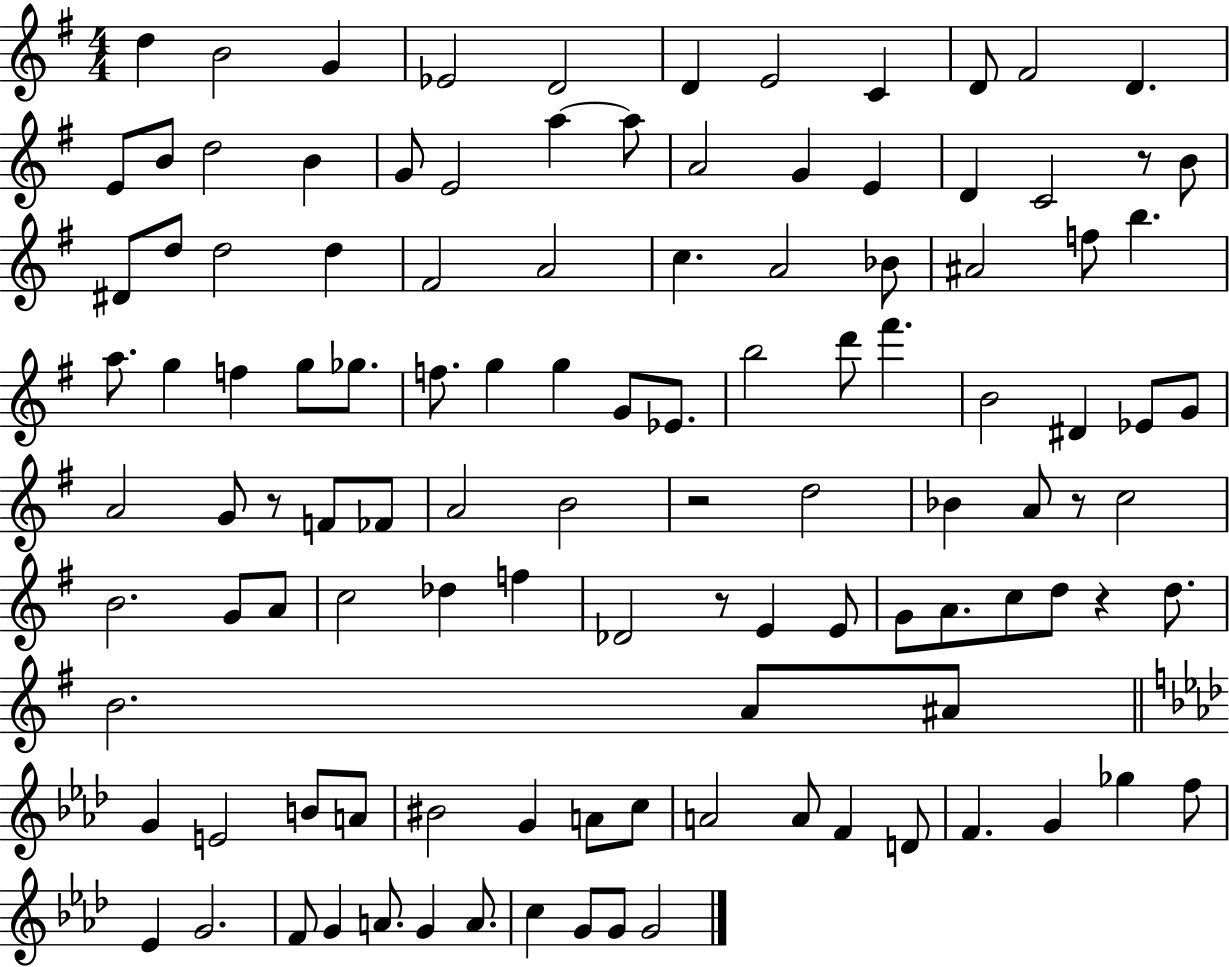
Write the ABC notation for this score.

X:1
T:
M:4/4
L:1/8
K:G
d2 B4 G2 | _E4 D4 | D2 E4 C2 | D F4 D3 |
E B d4 B2 | G E4 a2- a | A4 G2 E2 | D2 C4 z B |
^D =d =d4 =d2 | F4 A4 | c3 A4 _B | ^A4 =f b3 |
a3/2 g2 =f2 g _g3/2 | =f3/2 g2 g2 G _E3/2 | b4 d' f'3 | B4 ^D2 _E G |
A4 G z =F _F | A4 B4 | z4 d4 | _B2 A z c4 |
B6 G A | c4 _d2 =f2 | _D4 z E2 E | G A3/2 c d z2 d3/2 |
B6 A ^A ||
K:Ab
G2 =E4 =B =A | ^B4 G2 =A c | =A4 =A F2 =D | F3 G2 _g2 f |
E2 G6 | F G2 =A3/2 G2 =A3/2 | c2 G G G4 |]